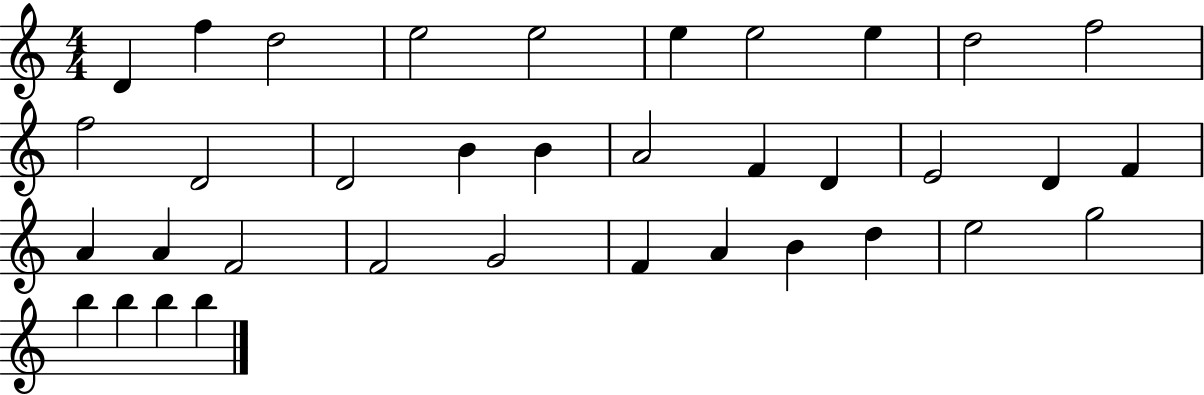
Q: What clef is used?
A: treble